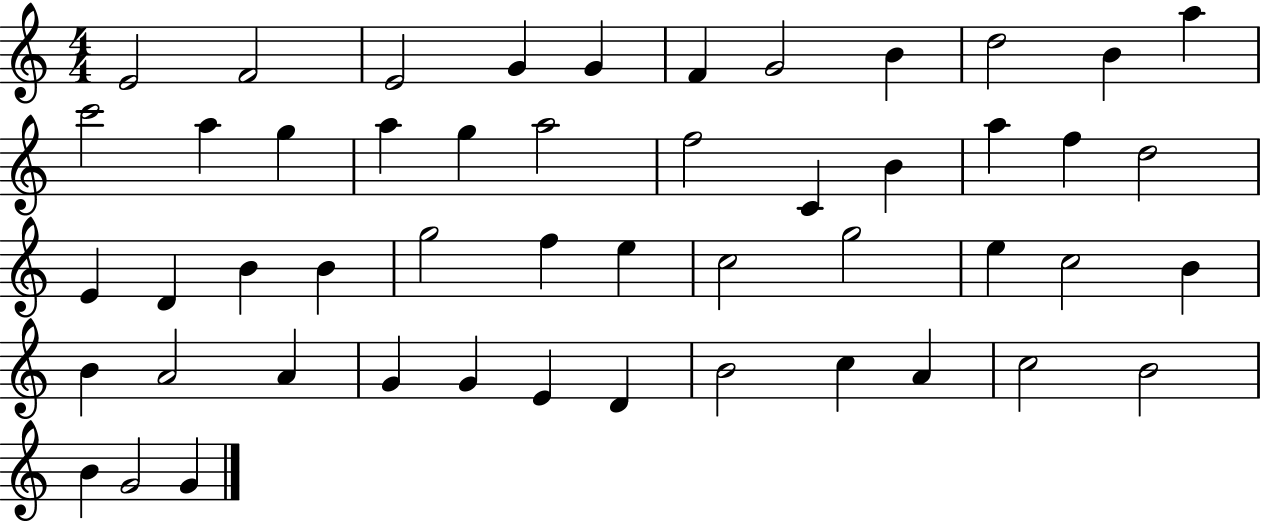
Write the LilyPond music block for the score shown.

{
  \clef treble
  \numericTimeSignature
  \time 4/4
  \key c \major
  e'2 f'2 | e'2 g'4 g'4 | f'4 g'2 b'4 | d''2 b'4 a''4 | \break c'''2 a''4 g''4 | a''4 g''4 a''2 | f''2 c'4 b'4 | a''4 f''4 d''2 | \break e'4 d'4 b'4 b'4 | g''2 f''4 e''4 | c''2 g''2 | e''4 c''2 b'4 | \break b'4 a'2 a'4 | g'4 g'4 e'4 d'4 | b'2 c''4 a'4 | c''2 b'2 | \break b'4 g'2 g'4 | \bar "|."
}